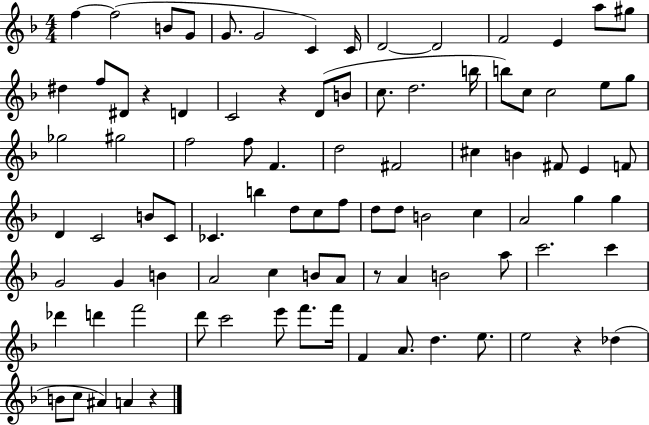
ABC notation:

X:1
T:
M:4/4
L:1/8
K:F
f2- (f4 =B G | G3/2 G4 C2) C/2 | D4- D4 | F4 E2 a ^g |
^d2 f ^D z2 =D2 | C4 z2 (D =B | c3/2 d6 =b/2 | =b) c c4 e g |
_g4 ^g4 | f4 f F3 | d4 ^F4 | ^c2 =B2 ^F E2 =F |
D2 C4 =B C | _C3 =b2 d =c f | d d =B4 c2 | A4 g2 g2 |
G4 G2 =B2 | A4 c2 =B A | z A2 =B4 a | c'6 c'2 |
_d'2 =d'2 f'4 | d' c'4 e' f'3/2 f'/2 | F2 A3/2 d3 e3/2 | e4 z2 (_d2 |
=B c ^A2) =A2 z2 |]